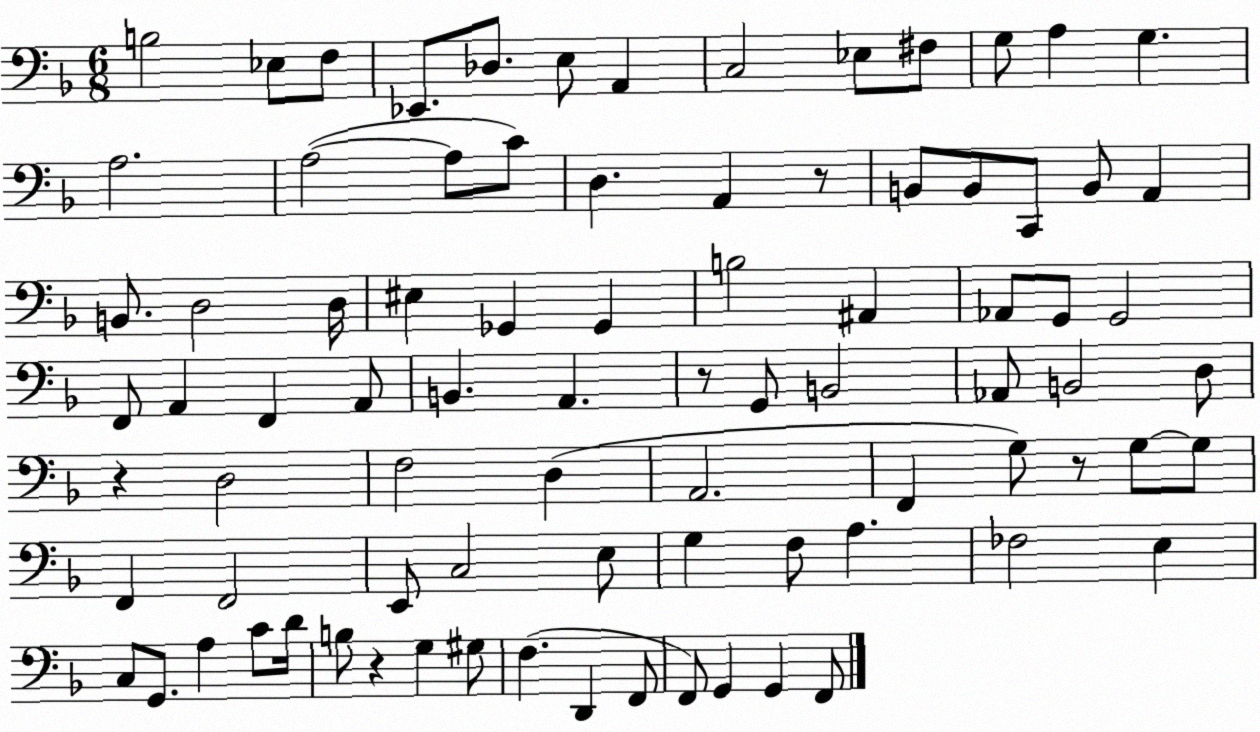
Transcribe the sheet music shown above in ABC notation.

X:1
T:
M:6/8
L:1/8
K:F clef=bass
=B,4 _E, F, | _E,,3/2 _D,3/2 =E, A,,2 | C,4 _E, ^F, | G, A,2 G,3 |
A,6 | (A,4- A, C) | D,3 A,,2 z | =B,, =B,, C,, =B,, A,,2 |
=B,,3/2 D,4 D,/2 | ^E,2 _G,,2 _G,,2 | =B,4 ^A,,2 | _A,, G,, G,,4 |
F,, A,,2 F,,2 A,, | =B,,3 A,,3 | z G,, =B,,4 | _A,, =B,,4 D, |
z2 D,4 | F,4 (D,2 | A,,6 | F,,2 G,) z G,- G, |
F,,2 F,,4 | E,, C,4 E, | G,2 F, A,3 | _F,4 E,2 |
C, G,,3/2 A,2 C D/2 | =B, z2 G,2 ^G, | (F,3 D,,2 F,, | F,,) G,,2 G,,2 F,, |]